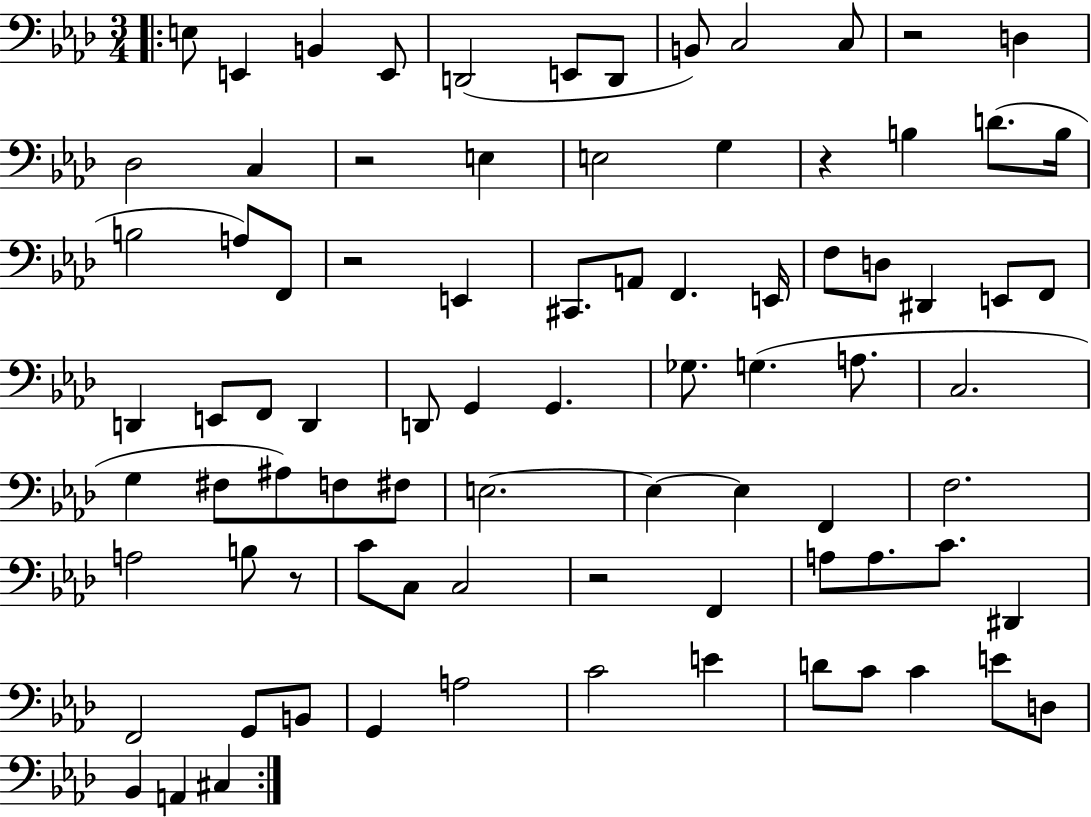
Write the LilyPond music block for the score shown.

{
  \clef bass
  \numericTimeSignature
  \time 3/4
  \key aes \major
  \repeat volta 2 { \bar ".|:" e8 e,4 b,4 e,8 | d,2( e,8 d,8 | b,8) c2 c8 | r2 d4 | \break des2 c4 | r2 e4 | e2 g4 | r4 b4 d'8.( b16 | \break b2 a8) f,8 | r2 e,4 | cis,8. a,8 f,4. e,16 | f8 d8 dis,4 e,8 f,8 | \break d,4 e,8 f,8 d,4 | d,8 g,4 g,4. | ges8. g4.( a8. | c2. | \break g4 fis8 ais8) f8 fis8 | e2.~ | e4~ e4 f,4 | f2. | \break a2 b8 r8 | c'8 c8 c2 | r2 f,4 | a8 a8. c'8. dis,4 | \break f,2 g,8 b,8 | g,4 a2 | c'2 e'4 | d'8 c'8 c'4 e'8 d8 | \break bes,4 a,4 cis4 | }
}